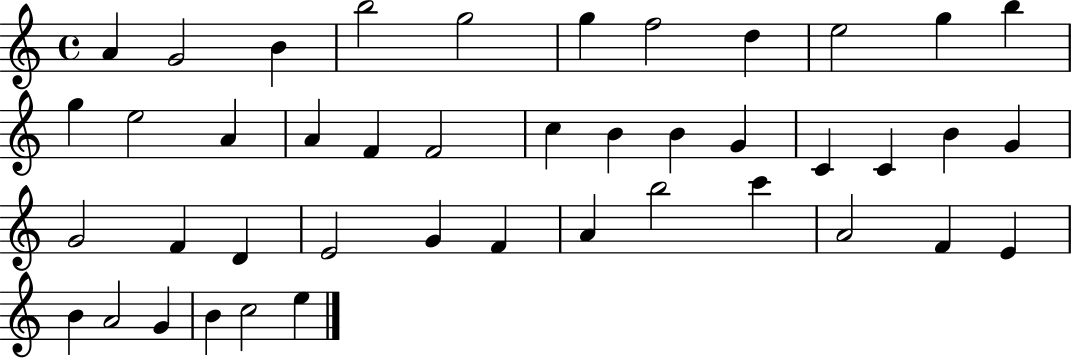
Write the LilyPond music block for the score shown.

{
  \clef treble
  \time 4/4
  \defaultTimeSignature
  \key c \major
  a'4 g'2 b'4 | b''2 g''2 | g''4 f''2 d''4 | e''2 g''4 b''4 | \break g''4 e''2 a'4 | a'4 f'4 f'2 | c''4 b'4 b'4 g'4 | c'4 c'4 b'4 g'4 | \break g'2 f'4 d'4 | e'2 g'4 f'4 | a'4 b''2 c'''4 | a'2 f'4 e'4 | \break b'4 a'2 g'4 | b'4 c''2 e''4 | \bar "|."
}